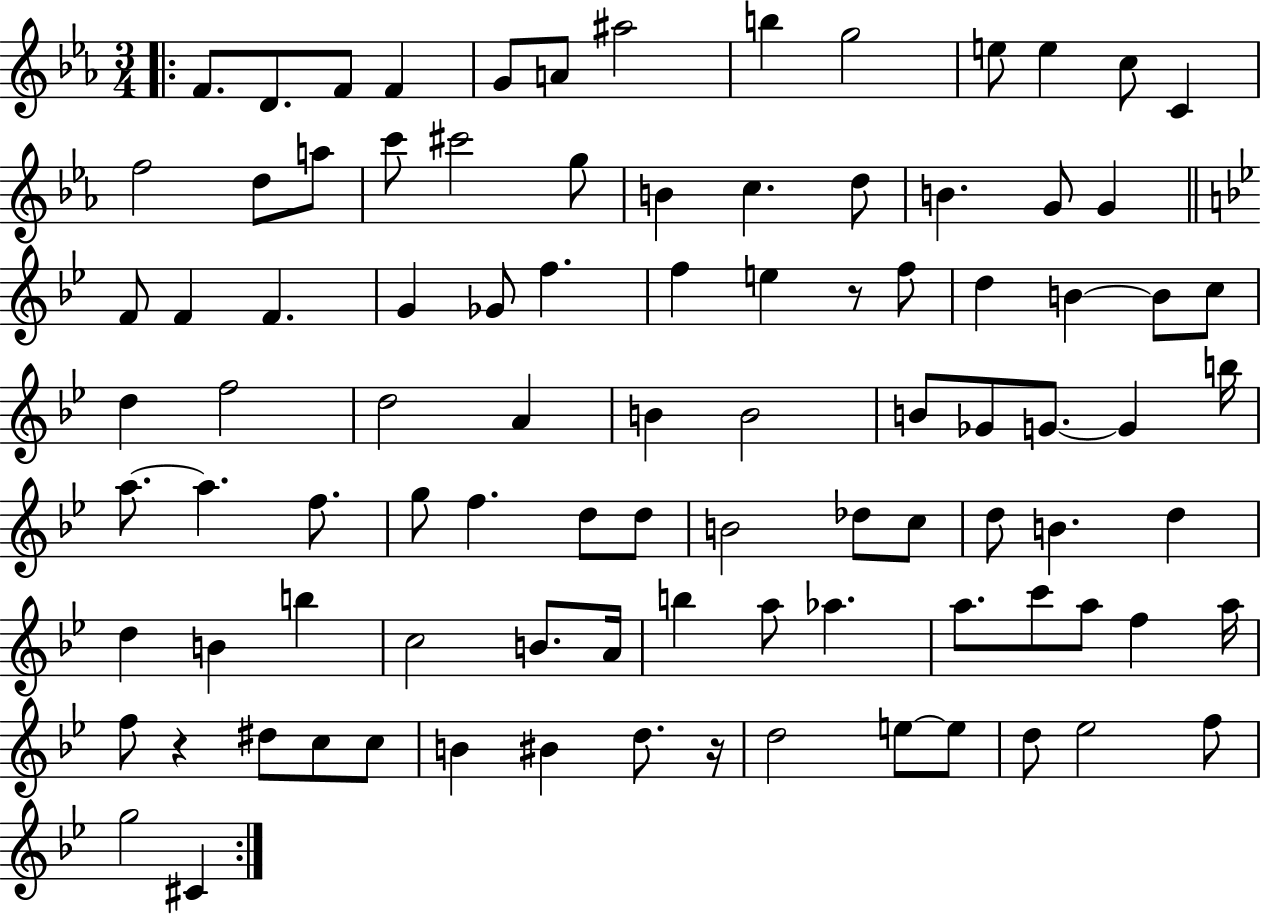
{
  \clef treble
  \numericTimeSignature
  \time 3/4
  \key ees \major
  \repeat volta 2 { \bar ".|:" f'8. d'8. f'8 f'4 | g'8 a'8 ais''2 | b''4 g''2 | e''8 e''4 c''8 c'4 | \break f''2 d''8 a''8 | c'''8 cis'''2 g''8 | b'4 c''4. d''8 | b'4. g'8 g'4 | \break \bar "||" \break \key bes \major f'8 f'4 f'4. | g'4 ges'8 f''4. | f''4 e''4 r8 f''8 | d''4 b'4~ b'8 c''8 | \break d''4 f''2 | d''2 a'4 | b'4 b'2 | b'8 ges'8 g'8.~ g'4 b''16 | \break a''8.~ a''4. f''8. | g''8 f''4. d''8 d''8 | b'2 des''8 c''8 | d''8 b'4. d''4 | \break d''4 b'4 b''4 | c''2 b'8. a'16 | b''4 a''8 aes''4. | a''8. c'''8 a''8 f''4 a''16 | \break f''8 r4 dis''8 c''8 c''8 | b'4 bis'4 d''8. r16 | d''2 e''8~ e''8 | d''8 ees''2 f''8 | \break g''2 cis'4 | }
}